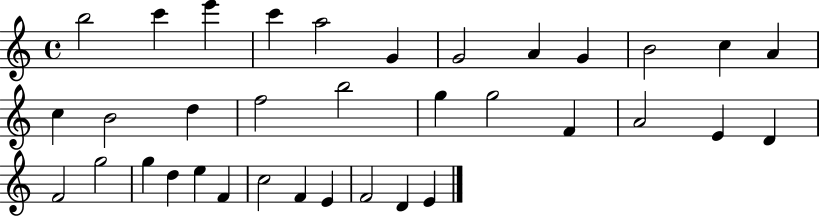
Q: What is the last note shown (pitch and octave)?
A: E4